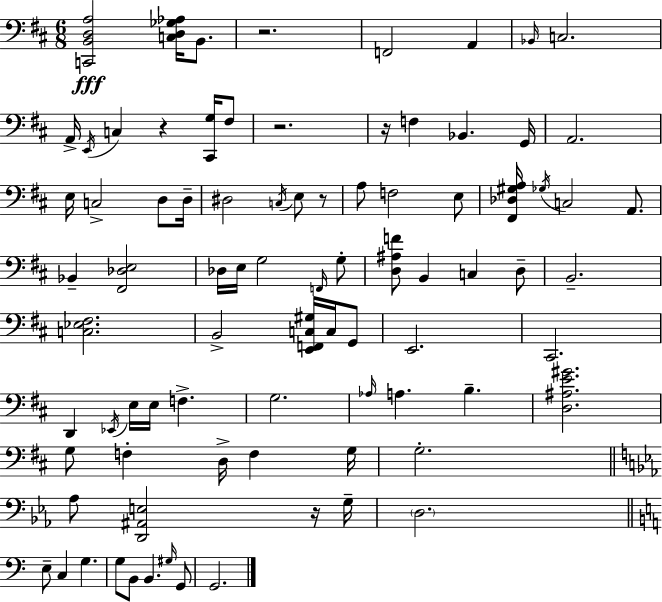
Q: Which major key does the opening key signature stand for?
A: D major